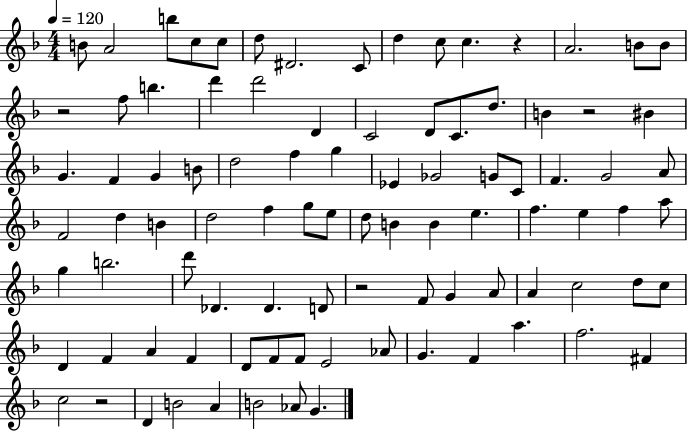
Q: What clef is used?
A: treble